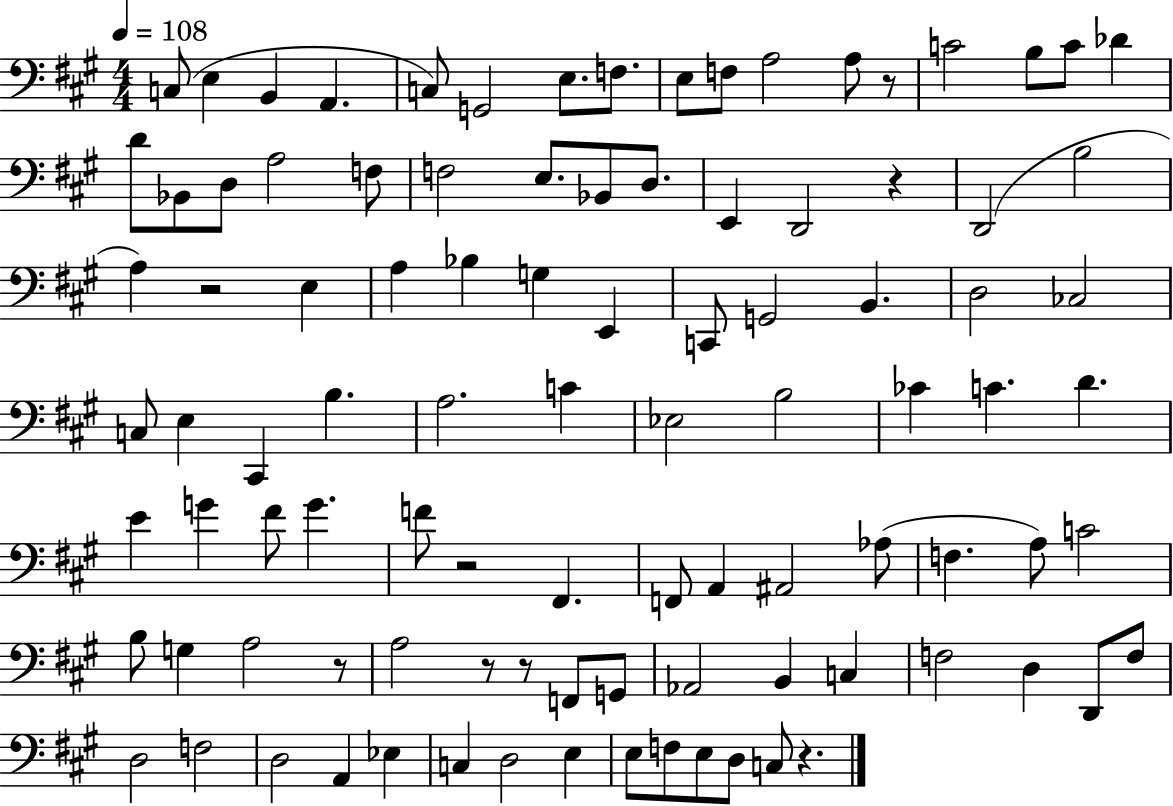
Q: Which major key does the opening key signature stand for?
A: A major